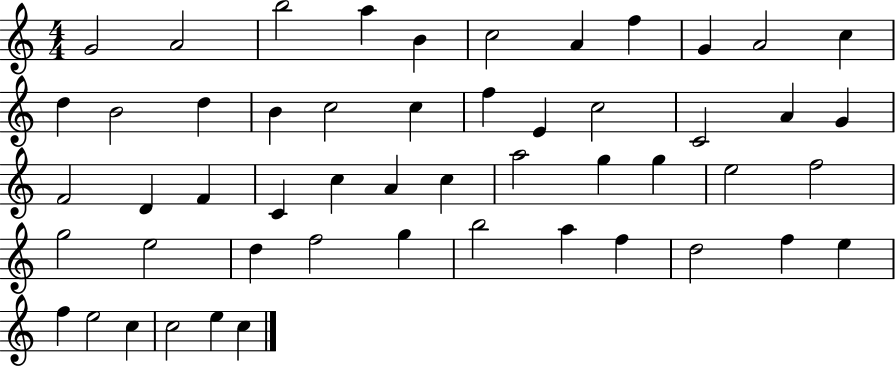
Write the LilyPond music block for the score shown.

{
  \clef treble
  \numericTimeSignature
  \time 4/4
  \key c \major
  g'2 a'2 | b''2 a''4 b'4 | c''2 a'4 f''4 | g'4 a'2 c''4 | \break d''4 b'2 d''4 | b'4 c''2 c''4 | f''4 e'4 c''2 | c'2 a'4 g'4 | \break f'2 d'4 f'4 | c'4 c''4 a'4 c''4 | a''2 g''4 g''4 | e''2 f''2 | \break g''2 e''2 | d''4 f''2 g''4 | b''2 a''4 f''4 | d''2 f''4 e''4 | \break f''4 e''2 c''4 | c''2 e''4 c''4 | \bar "|."
}